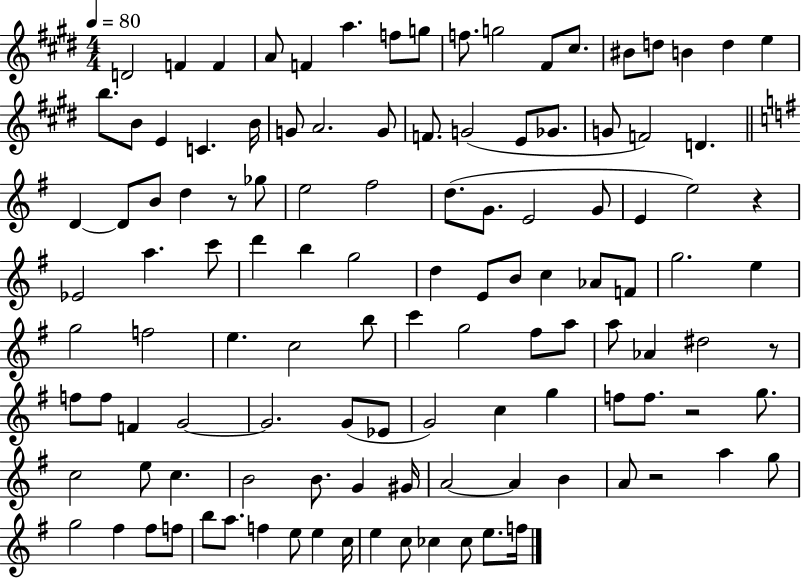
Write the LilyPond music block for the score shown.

{
  \clef treble
  \numericTimeSignature
  \time 4/4
  \key e \major
  \tempo 4 = 80
  d'2 f'4 f'4 | a'8 f'4 a''4. f''8 g''8 | f''8. g''2 fis'8 cis''8. | bis'8 d''8 b'4 d''4 e''4 | \break b''8. b'8 e'4 c'4. b'16 | g'8 a'2. g'8 | f'8. g'2( e'8 ges'8. | g'8 f'2) d'4. | \break \bar "||" \break \key g \major d'4~ d'8 b'8 d''4 r8 ges''8 | e''2 fis''2 | d''8.( g'8. e'2 g'8 | e'4 e''2) r4 | \break ees'2 a''4. c'''8 | d'''4 b''4 g''2 | d''4 e'8 b'8 c''4 aes'8 f'8 | g''2. e''4 | \break g''2 f''2 | e''4. c''2 b''8 | c'''4 g''2 fis''8 a''8 | a''8 aes'4 dis''2 r8 | \break f''8 f''8 f'4 g'2~ | g'2. g'8( ees'8 | g'2) c''4 g''4 | f''8 f''8. r2 g''8. | \break c''2 e''8 c''4. | b'2 b'8. g'4 gis'16 | a'2~ a'4 b'4 | a'8 r2 a''4 g''8 | \break g''2 fis''4 fis''8 f''8 | b''8 a''8. f''4 e''8 e''4 c''16 | e''4 c''8 ces''4 ces''8 e''8. f''16 | \bar "|."
}